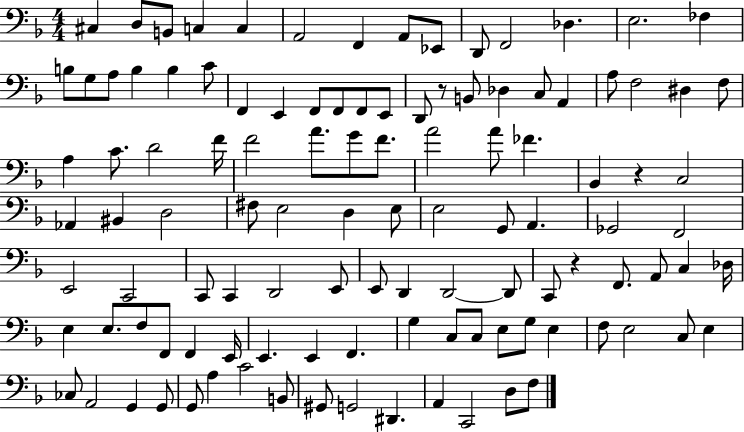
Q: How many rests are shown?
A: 3